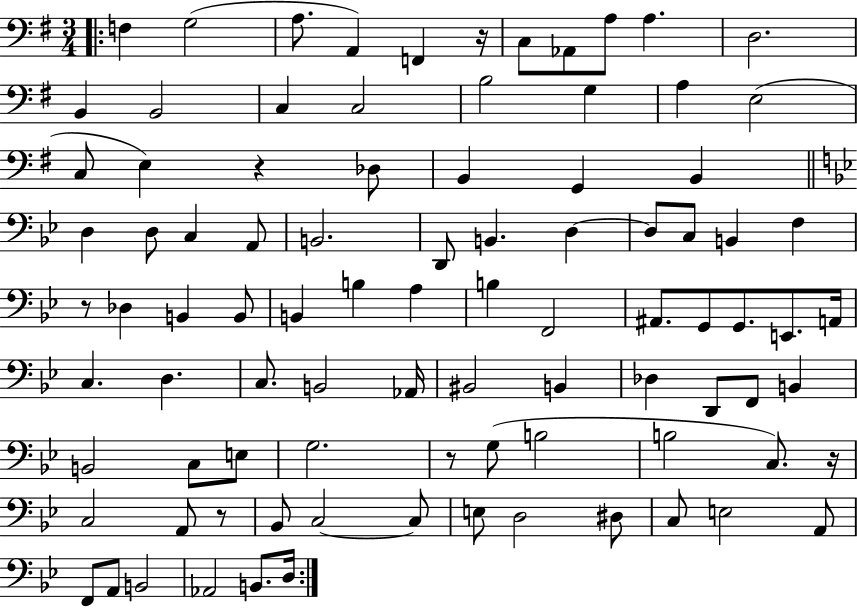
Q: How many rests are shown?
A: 6